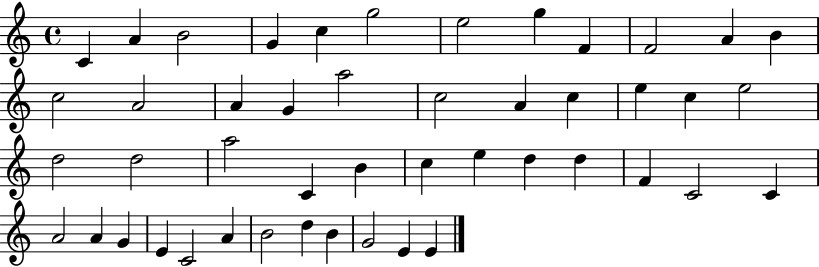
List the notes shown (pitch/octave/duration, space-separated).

C4/q A4/q B4/h G4/q C5/q G5/h E5/h G5/q F4/q F4/h A4/q B4/q C5/h A4/h A4/q G4/q A5/h C5/h A4/q C5/q E5/q C5/q E5/h D5/h D5/h A5/h C4/q B4/q C5/q E5/q D5/q D5/q F4/q C4/h C4/q A4/h A4/q G4/q E4/q C4/h A4/q B4/h D5/q B4/q G4/h E4/q E4/q